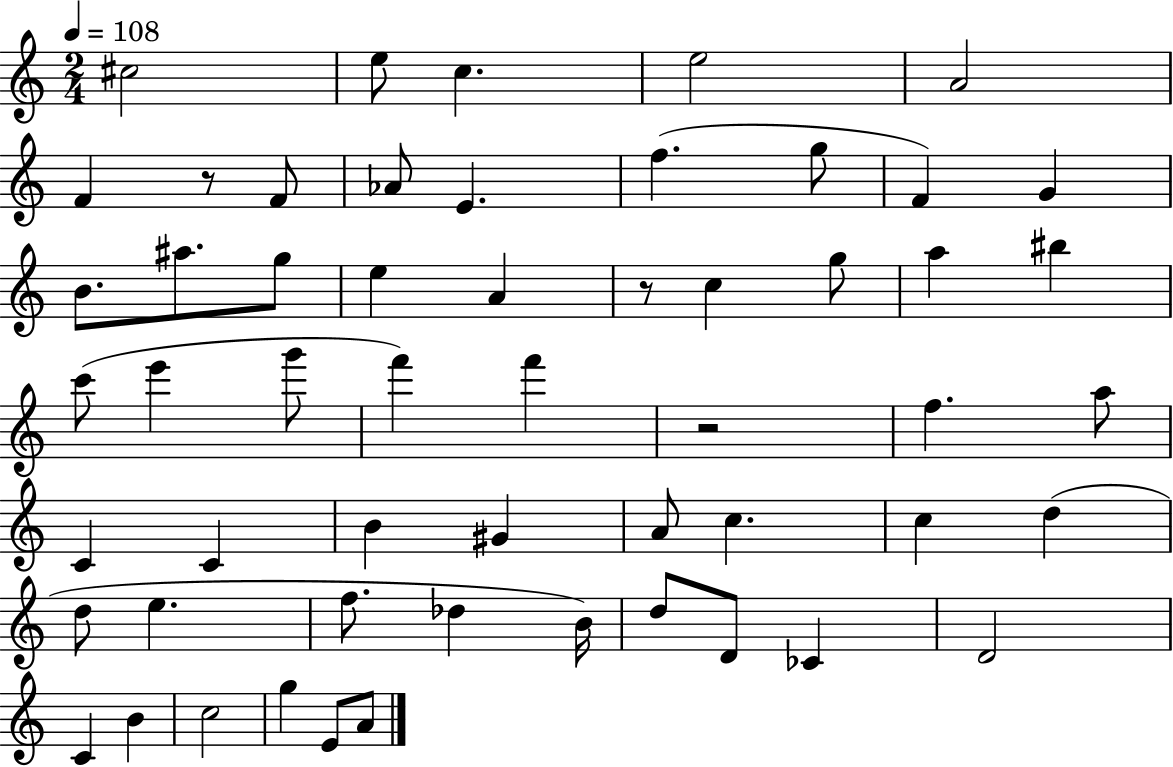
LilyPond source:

{
  \clef treble
  \numericTimeSignature
  \time 2/4
  \key c \major
  \tempo 4 = 108
  cis''2 | e''8 c''4. | e''2 | a'2 | \break f'4 r8 f'8 | aes'8 e'4. | f''4.( g''8 | f'4) g'4 | \break b'8. ais''8. g''8 | e''4 a'4 | r8 c''4 g''8 | a''4 bis''4 | \break c'''8( e'''4 g'''8 | f'''4) f'''4 | r2 | f''4. a''8 | \break c'4 c'4 | b'4 gis'4 | a'8 c''4. | c''4 d''4( | \break d''8 e''4. | f''8. des''4 b'16) | d''8 d'8 ces'4 | d'2 | \break c'4 b'4 | c''2 | g''4 e'8 a'8 | \bar "|."
}